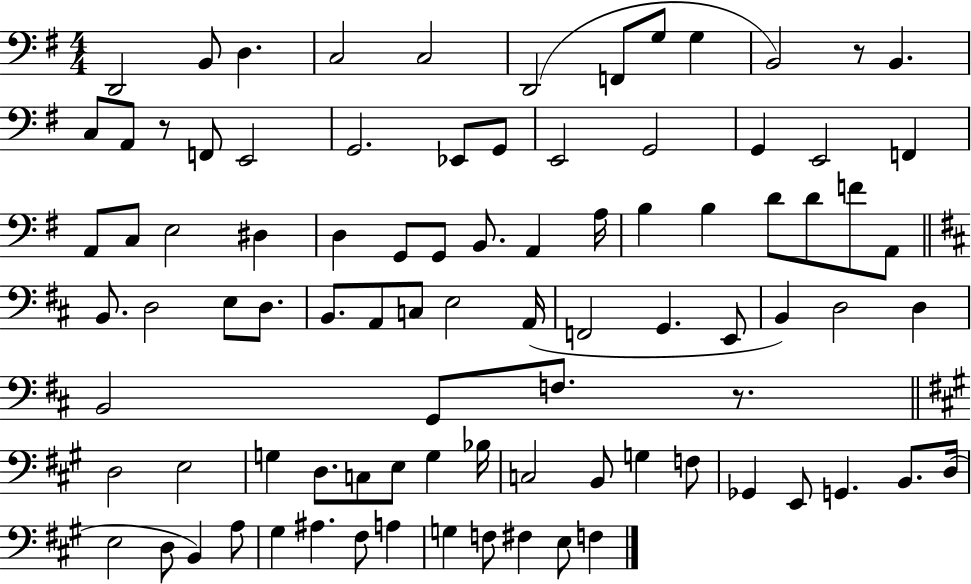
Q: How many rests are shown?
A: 3